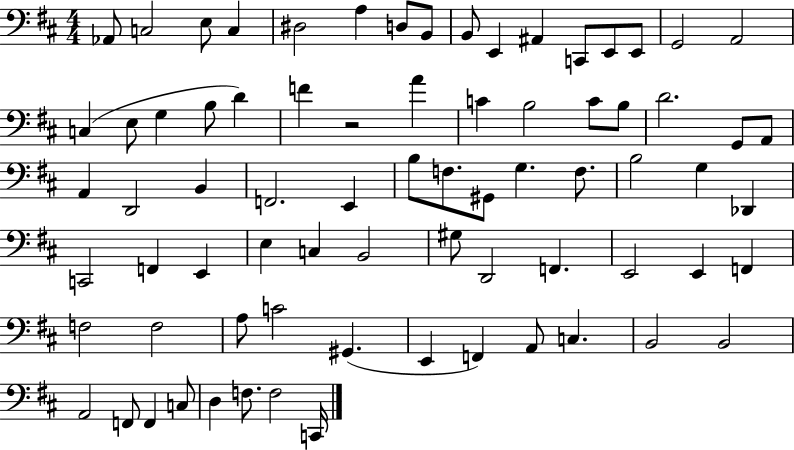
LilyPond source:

{
  \clef bass
  \numericTimeSignature
  \time 4/4
  \key d \major
  aes,8 c2 e8 c4 | dis2 a4 d8 b,8 | b,8 e,4 ais,4 c,8 e,8 e,8 | g,2 a,2 | \break c4( e8 g4 b8 d'4) | f'4 r2 a'4 | c'4 b2 c'8 b8 | d'2. g,8 a,8 | \break a,4 d,2 b,4 | f,2. e,4 | b8 f8. gis,8 g4. f8. | b2 g4 des,4 | \break c,2 f,4 e,4 | e4 c4 b,2 | gis8 d,2 f,4. | e,2 e,4 f,4 | \break f2 f2 | a8 c'2 gis,4.( | e,4 f,4) a,8 c4. | b,2 b,2 | \break a,2 f,8 f,4 c8 | d4 f8. f2 c,16 | \bar "|."
}